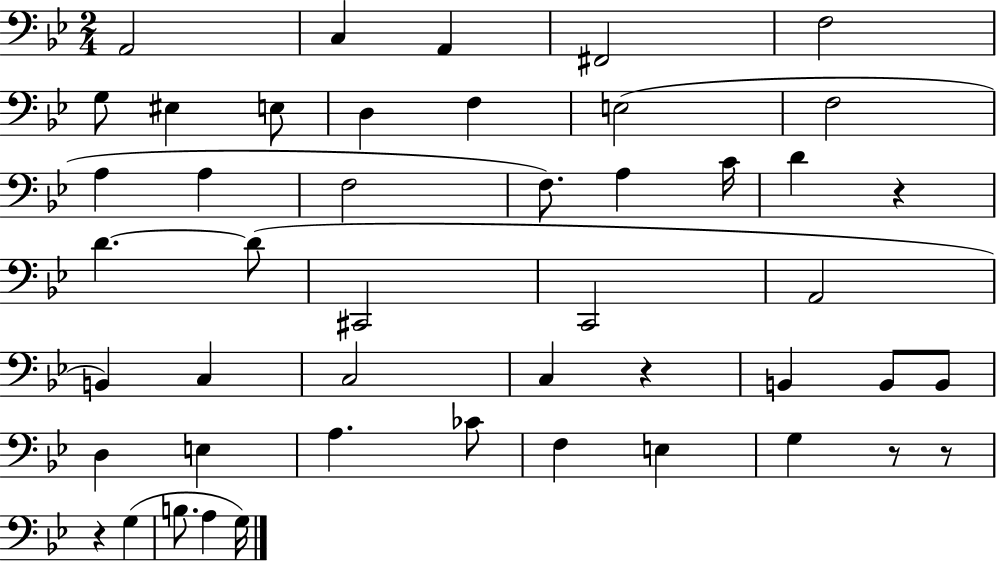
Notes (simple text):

A2/h C3/q A2/q F#2/h F3/h G3/e E#3/q E3/e D3/q F3/q E3/h F3/h A3/q A3/q F3/h F3/e. A3/q C4/s D4/q R/q D4/q. D4/e C#2/h C2/h A2/h B2/q C3/q C3/h C3/q R/q B2/q B2/e B2/e D3/q E3/q A3/q. Cb4/e F3/q E3/q G3/q R/e R/e R/q G3/q B3/e. A3/q G3/s